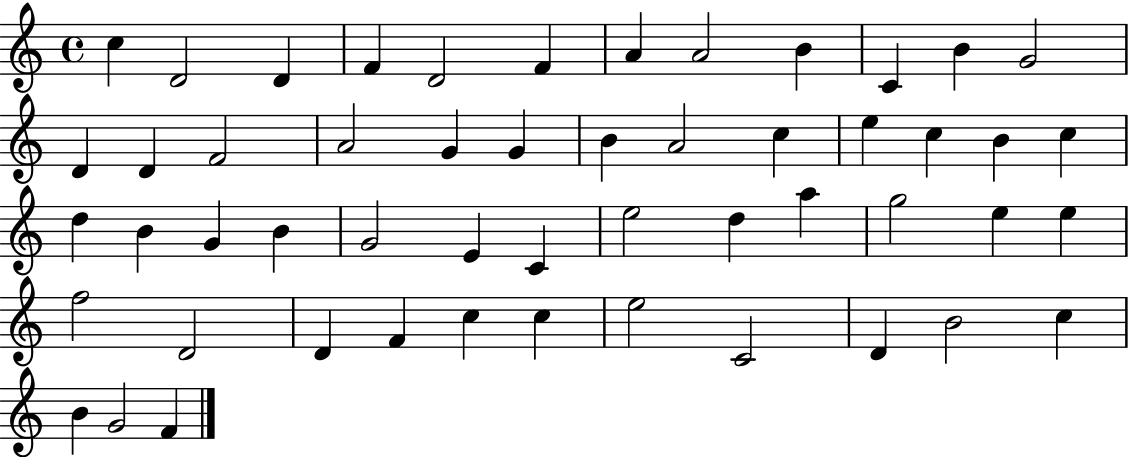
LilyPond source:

{
  \clef treble
  \time 4/4
  \defaultTimeSignature
  \key c \major
  c''4 d'2 d'4 | f'4 d'2 f'4 | a'4 a'2 b'4 | c'4 b'4 g'2 | \break d'4 d'4 f'2 | a'2 g'4 g'4 | b'4 a'2 c''4 | e''4 c''4 b'4 c''4 | \break d''4 b'4 g'4 b'4 | g'2 e'4 c'4 | e''2 d''4 a''4 | g''2 e''4 e''4 | \break f''2 d'2 | d'4 f'4 c''4 c''4 | e''2 c'2 | d'4 b'2 c''4 | \break b'4 g'2 f'4 | \bar "|."
}